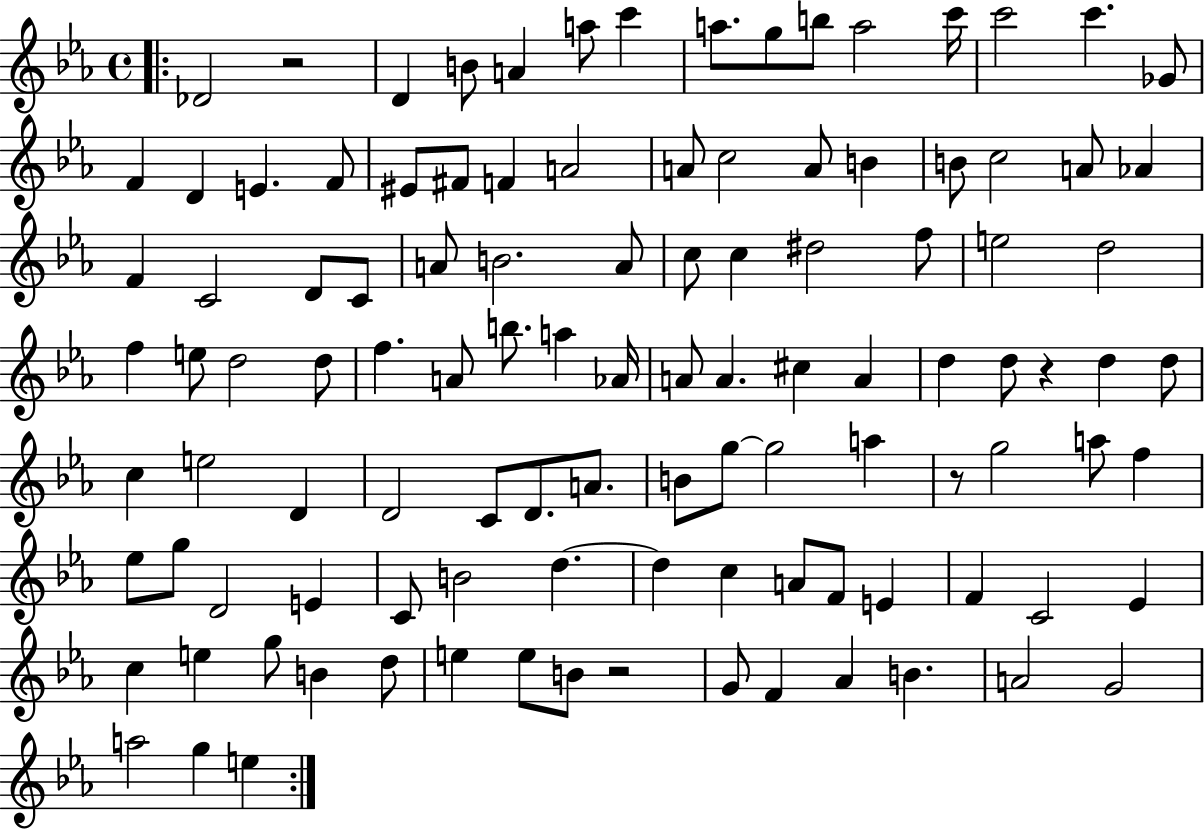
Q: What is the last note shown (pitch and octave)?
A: E5